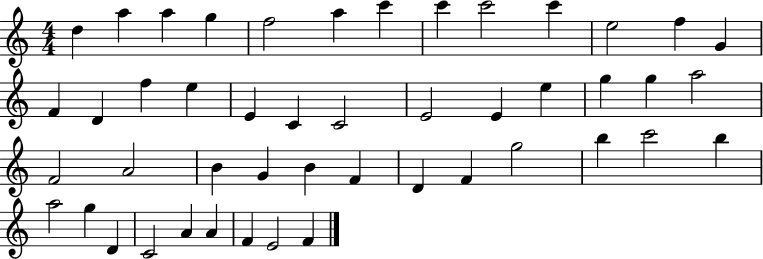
{
  \clef treble
  \numericTimeSignature
  \time 4/4
  \key c \major
  d''4 a''4 a''4 g''4 | f''2 a''4 c'''4 | c'''4 c'''2 c'''4 | e''2 f''4 g'4 | \break f'4 d'4 f''4 e''4 | e'4 c'4 c'2 | e'2 e'4 e''4 | g''4 g''4 a''2 | \break f'2 a'2 | b'4 g'4 b'4 f'4 | d'4 f'4 g''2 | b''4 c'''2 b''4 | \break a''2 g''4 d'4 | c'2 a'4 a'4 | f'4 e'2 f'4 | \bar "|."
}